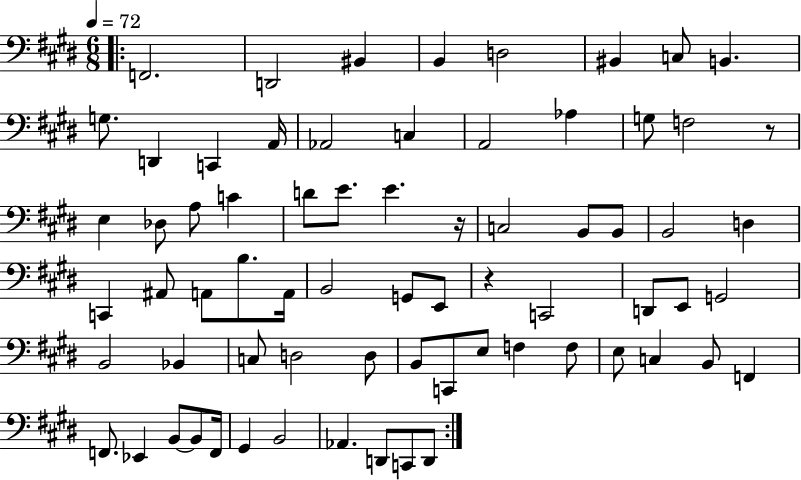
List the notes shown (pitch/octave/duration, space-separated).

F2/h. D2/h B#2/q B2/q D3/h B#2/q C3/e B2/q. G3/e. D2/q C2/q A2/s Ab2/h C3/q A2/h Ab3/q G3/e F3/h R/e E3/q Db3/e A3/e C4/q D4/e E4/e. E4/q. R/s C3/h B2/e B2/e B2/h D3/q C2/q A#2/e A2/e B3/e. A2/s B2/h G2/e E2/e R/q C2/h D2/e E2/e G2/h B2/h Bb2/q C3/e D3/h D3/e B2/e C2/e E3/e F3/q F3/e E3/e C3/q B2/e F2/q F2/e. Eb2/q B2/e B2/e F2/s G#2/q B2/h Ab2/q. D2/e C2/e D2/e